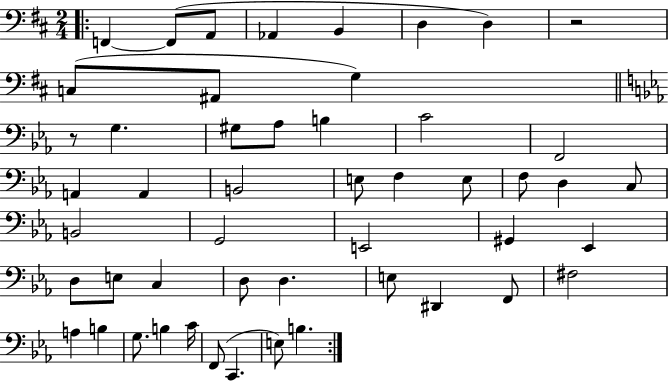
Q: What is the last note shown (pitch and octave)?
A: B3